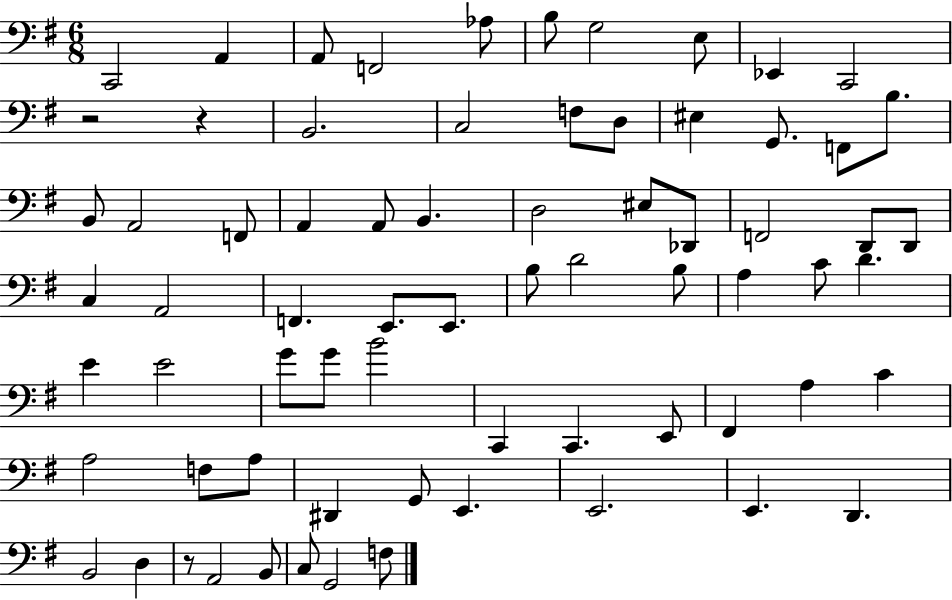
C2/h A2/q A2/e F2/h Ab3/e B3/e G3/h E3/e Eb2/q C2/h R/h R/q B2/h. C3/h F3/e D3/e E#3/q G2/e. F2/e B3/e. B2/e A2/h F2/e A2/q A2/e B2/q. D3/h E#3/e Db2/e F2/h D2/e D2/e C3/q A2/h F2/q. E2/e. E2/e. B3/e D4/h B3/e A3/q C4/e D4/q. E4/q E4/h G4/e G4/e B4/h C2/q C2/q. E2/e F#2/q A3/q C4/q A3/h F3/e A3/e D#2/q G2/e E2/q. E2/h. E2/q. D2/q. B2/h D3/q R/e A2/h B2/e C3/e G2/h F3/e